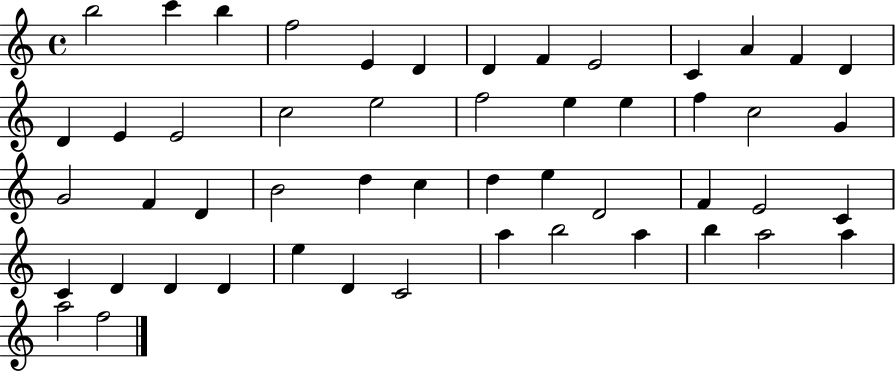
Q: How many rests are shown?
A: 0